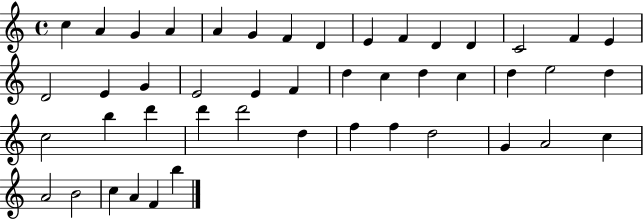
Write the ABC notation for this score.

X:1
T:
M:C
L:1/8
K:C
c2 A2 G2 A2 | A2 G2 F2 D2 | E2 F2 D2 D2 | C4 F2 E2 |
D4 E2 G2 | E4 E2 F2 | d2 c2 d2 c2 | d2 e4 d2 |
c4 b2 d'2 | d'2 d'4 d2 | f2 f2 d4 | G2 A4 c2 |
A4 B4 | c2 A2 F2 b2 |]